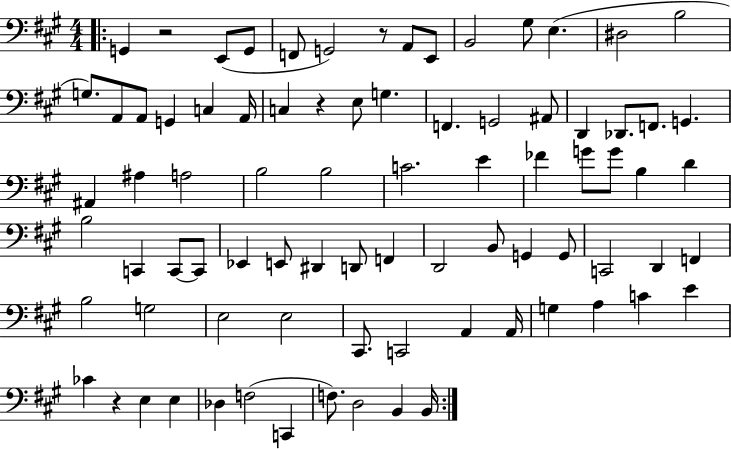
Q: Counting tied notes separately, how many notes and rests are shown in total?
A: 82